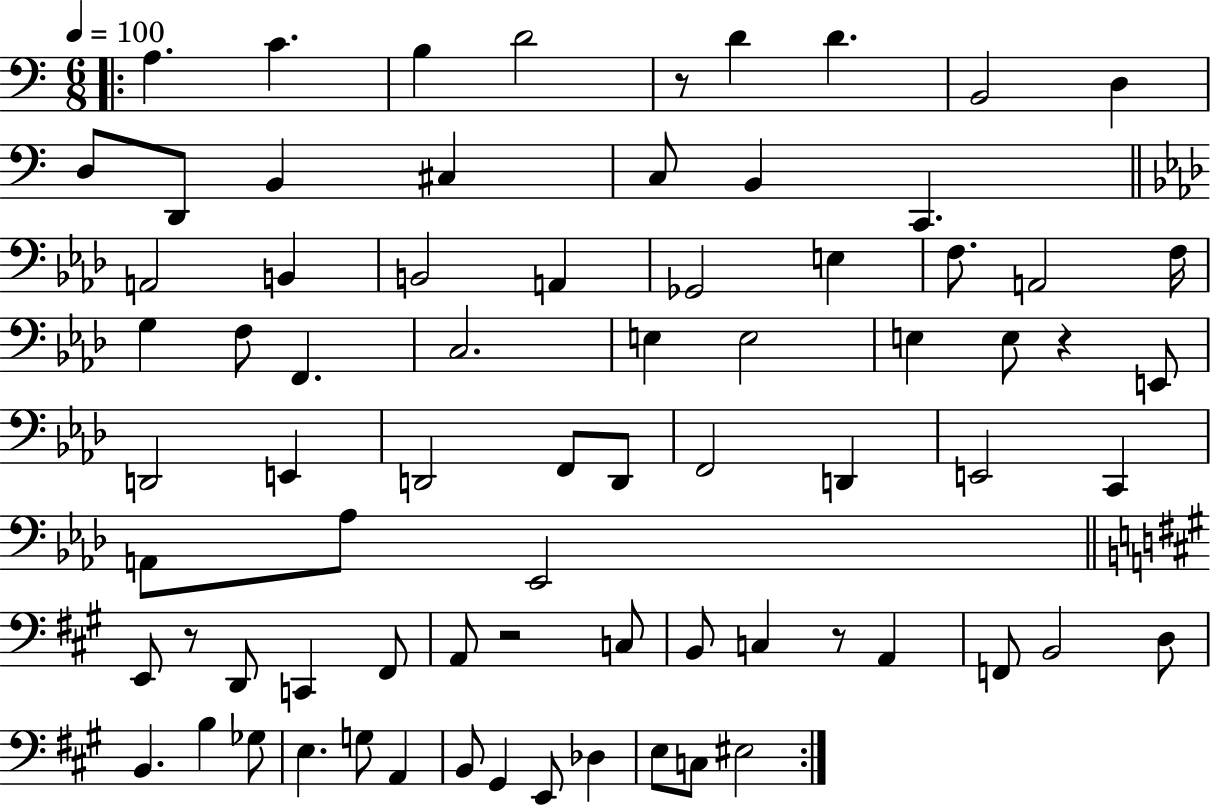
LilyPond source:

{
  \clef bass
  \numericTimeSignature
  \time 6/8
  \key c \major
  \tempo 4 = 100
  \repeat volta 2 { \bar ".|:" a4. c'4. | b4 d'2 | r8 d'4 d'4. | b,2 d4 | \break d8 d,8 b,4 cis4 | c8 b,4 c,4. | \bar "||" \break \key aes \major a,2 b,4 | b,2 a,4 | ges,2 e4 | f8. a,2 f16 | \break g4 f8 f,4. | c2. | e4 e2 | e4 e8 r4 e,8 | \break d,2 e,4 | d,2 f,8 d,8 | f,2 d,4 | e,2 c,4 | \break a,8 aes8 ees,2 | \bar "||" \break \key a \major e,8 r8 d,8 c,4 fis,8 | a,8 r2 c8 | b,8 c4 r8 a,4 | f,8 b,2 d8 | \break b,4. b4 ges8 | e4. g8 a,4 | b,8 gis,4 e,8 des4 | e8 c8 eis2 | \break }
}